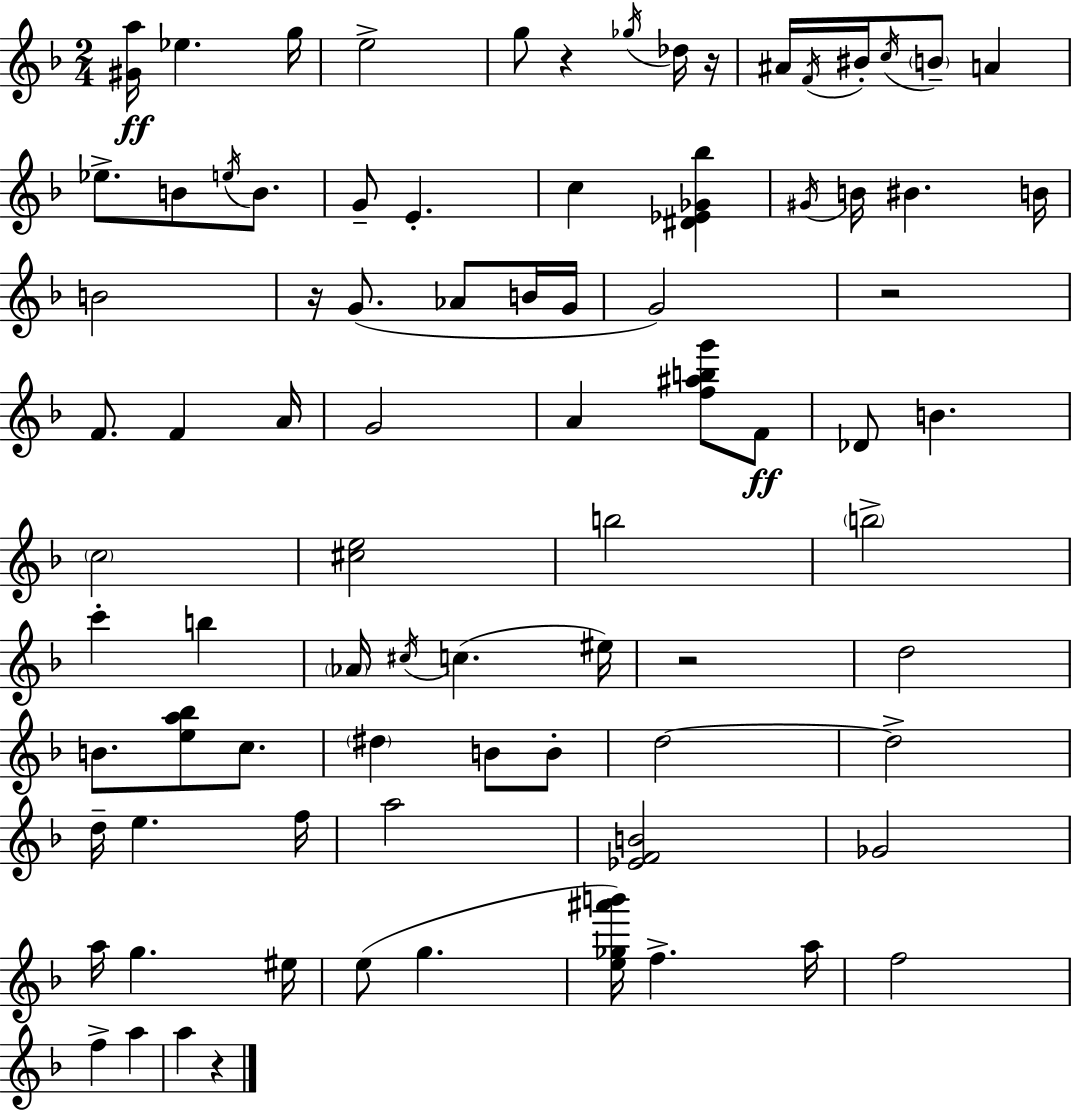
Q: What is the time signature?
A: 2/4